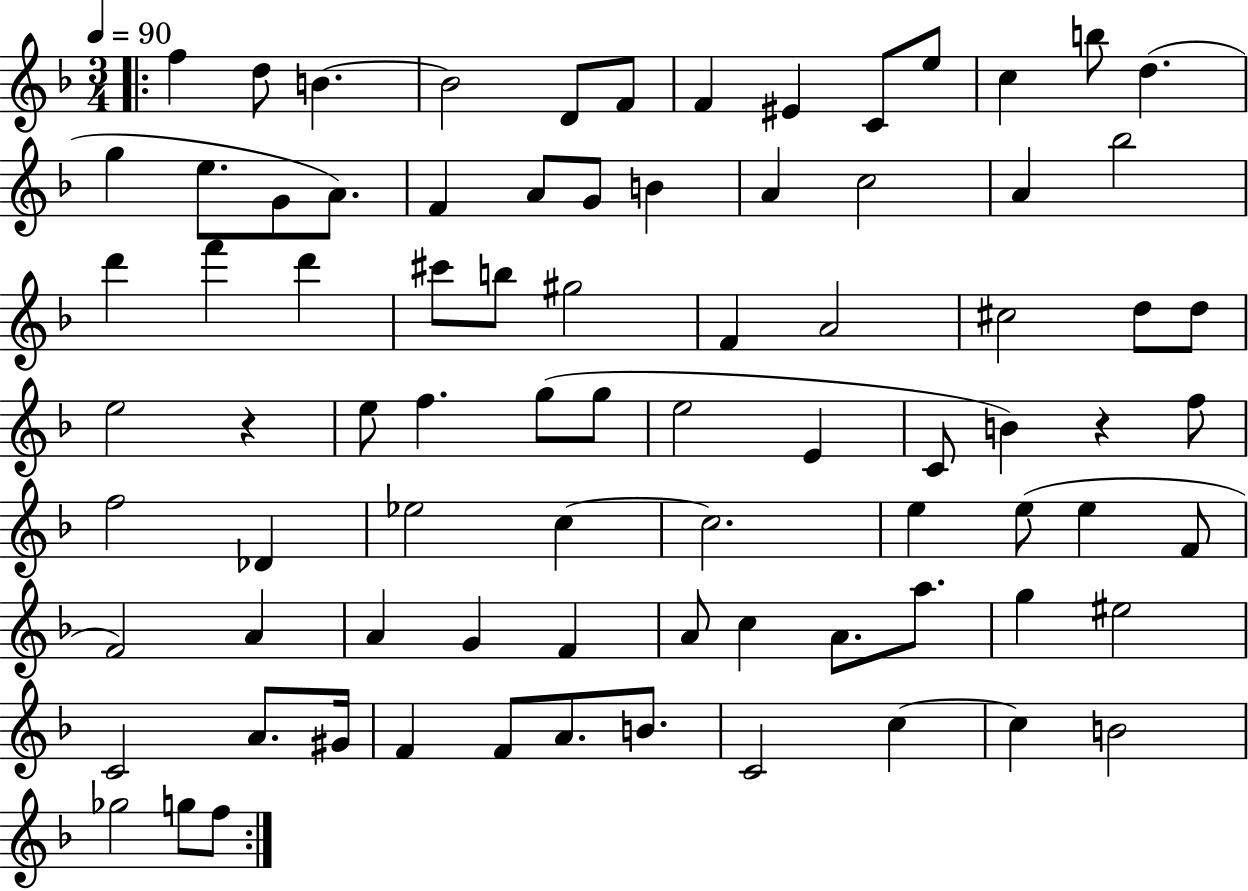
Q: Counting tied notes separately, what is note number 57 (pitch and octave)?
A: A4